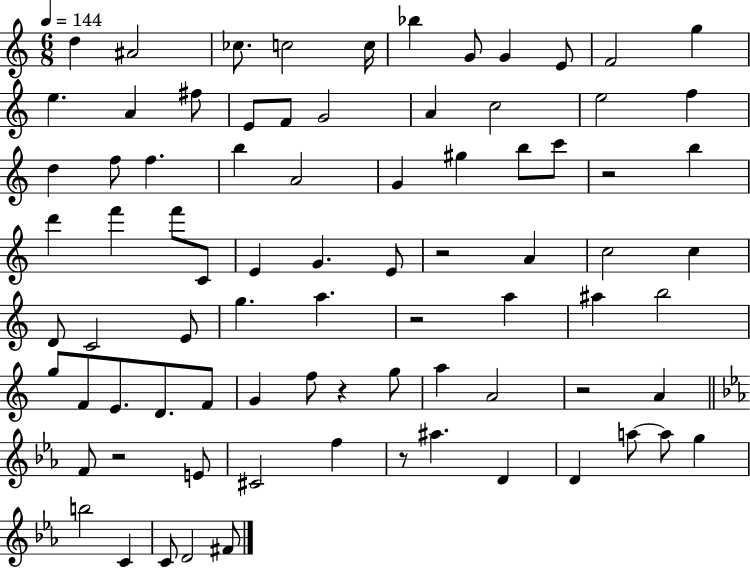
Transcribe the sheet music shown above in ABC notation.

X:1
T:
M:6/8
L:1/8
Q:1/4=144
K:C
d2 ^A4 | _c3/2 =c4 =c/2 | _b2 G G2 E | F4 g2 |
e3 A2 ^f | E F G4 | A2 c4 | e4 f2 |
d2 f f3 | b2 A4 | G2 ^g2 b c' | z4 b2 |
d'2 f'2 f' C | E2 G3 E | z4 A2 | c4 c2 |
D C4 E | g3 a3 | z4 a2 | ^a2 b4 |
g F E3/2 D3/2 F | G2 f z2 g | a2 A4 | z4 A2 ||
K:Eb
F z4 =E | ^C4 f2 | z ^a3 D2 | D2 =a- =a g2 |
=b4 C2 | C D4 ^F |]